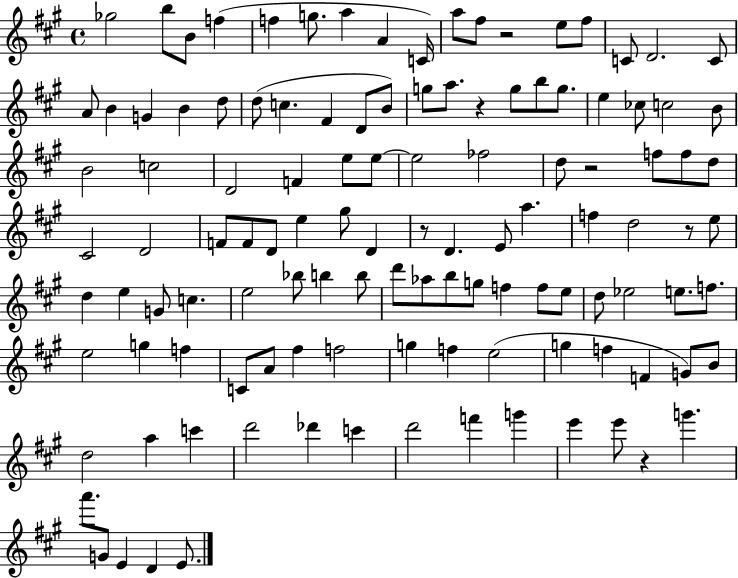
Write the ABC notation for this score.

X:1
T:
M:C
L:1/8
K:A
_g4 b B (=f2 | =f2 =g3/2 a2 A2 =C/2) | a f z4 e f | =C D6 =C |
A B2 =G2 B2 d | (d =c3 F2 D B) | =g a3/2 z2 =g b =g3/2 | e2 _c =c4 B |
B4 =c4 | D4 =F2 e e- | e4 _f4 | d z4 =f =f d |
C4 D4 | =F =F D e2 g D2 | z D3 E a3 | =f2 d4 z e |
d2 e2 =G =c3 | e4 _b =b2 =b | d' _a b =g =f2 =f e | d _e4 =e3/2 =f3/2 |
e4 =g2 =f2 | =C A f2 =f4 | =g2 =f2 (e4 | =g2 =f2 =F2 =G) B |
d4 a2 =c'2 | d'4 _d'2 =c'2 | d'4 =f'2 =g'2 | e'2 e' z2 =g'3 |
a'3/2 =G E2 D2 E3/2 |]